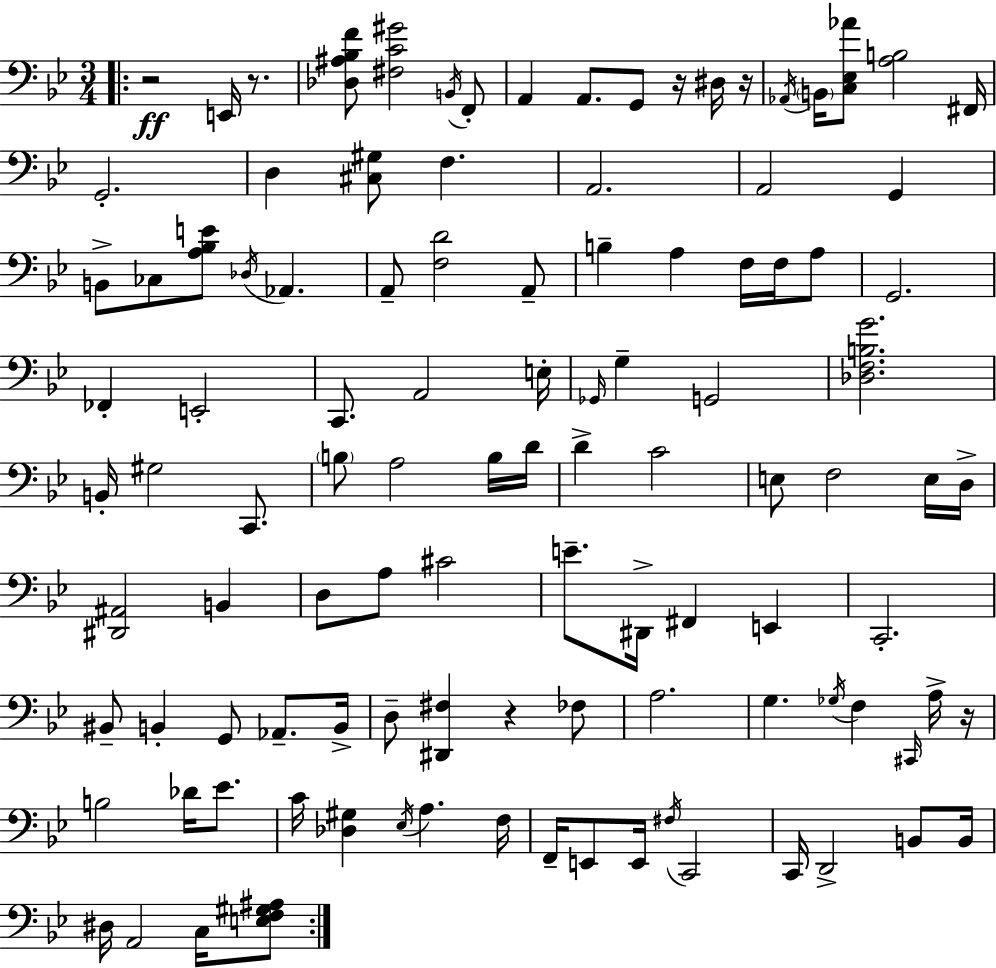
X:1
T:
M:3/4
L:1/8
K:Gm clef=bass
|: !ff!z4 =E,,/2 z3/2 | [_D,^A,B,F] [^F,C^G]4 {/=B,,/2} .=F,, | A,,2 A,,3/2 G,, z/2 ^D,/2 z/2 | {/_A,,/2} =B,,/2 [C,E,_A] [=A,=B,]4 ^F,,/2 |
.G,,6 | D,2 [^C,^G,] F,3 | A,,6 | A,,4 G,,2 |
!accent!=B,, _C, [A,_B,=E] {/_D,/2} _A,,3 | !tenuto!A,, [F,D]4 !tenuto!A,, | !tenuto!=B,2 A,2 F,/2 F,/2 A, | G,,6 |
._F,,2 .=E,,4 | C,,3/2 A,,4 .=E,/2 | {_G,,/2} !tenuto!=G,2 =G,,4 | [_D,F,=B,G]6 |
.=B,,/2 ^G,4 C,,3/2 | =B, A,4 =B,/2 D/2 | !accent!D2 C4 | =E, F,4 =E,/2 !accent!D,/2 |
[^D,,^A,,]4 =B,,2 | D, A, ^C4 | !tenuto!=E3/2 !accent!^D,,/2 ^F,,2 =E,,2 | .C,,6 |
!tenuto!^B,, .=B,,2 G,, !tenuto!_A,,3/2 !accent!=B,,/2 | !tenuto!D, [^D,,^F,]2 z2 _F, | A,6 | G,3 {/_G,/2} F,2 {^C,,/2} !accent!A,/2 z/2 |
=B,4 _D/2 E3/2 | C/2 [_D,^G,]2 {/E,/2} A,3 F,/2 | !tenuto!F,,/2 =E,, =E,,/2 {/^F,/2} C,,4 | C,,/2 !accent!D,,4 =B,, =B,,/2 |
^D,/2 A,,4 C,/2 [=E,F,^G,^A,] :|